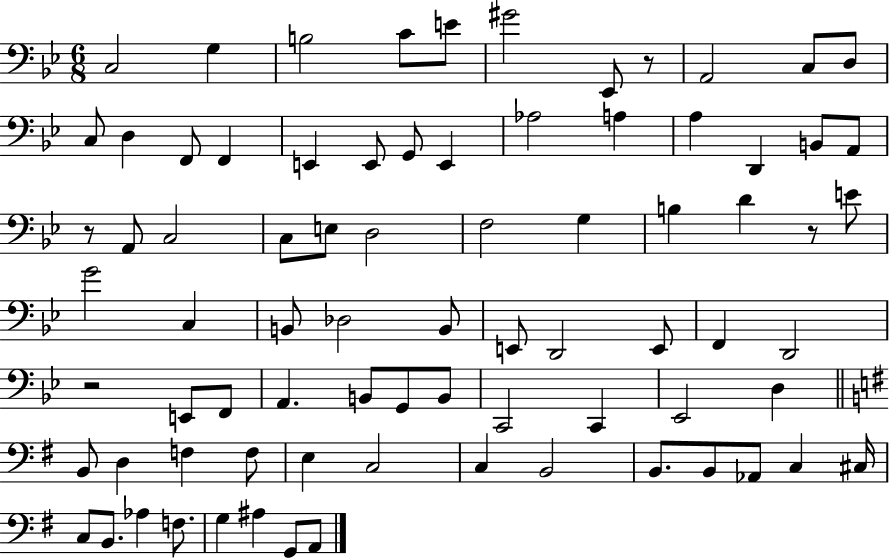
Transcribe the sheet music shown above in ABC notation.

X:1
T:
M:6/8
L:1/8
K:Bb clef=bass
C,4 G,2 | =B,4 C =E | ^G4 E,, z | A,,4 C, D, |
C, D,2 F,, F,,2 | =E,,2 =E,, G,, =E,,2 | _A,4 =A,2 | A,2 D,,2 =B,, A,, |
z A,, C,4 | C, =E, D,4 | F,4 G,2 | =B,2 D2 z =E |
G4 C,2 | =B,, _D,4 =B,, | =E,, D,,4 =E,, | F,,2 D,,4 |
z4 =E,, F,, | A,,3 =B,, G,, =B,, | C,,4 C,,2 | E,,4 D,2 ||
K:G clef=bass
B,, D,2 =F,2 =F, | E,2 C,4 | C,2 B,,4 | B,,3/2 B,, _A,, C,2 ^C,/2 |
C, B,,3/2 _A,2 =F,3/2 | G,2 ^A,2 G,, =A,, |]